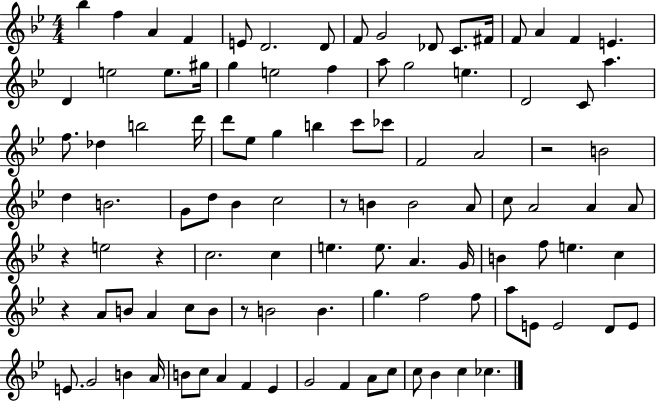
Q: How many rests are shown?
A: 6